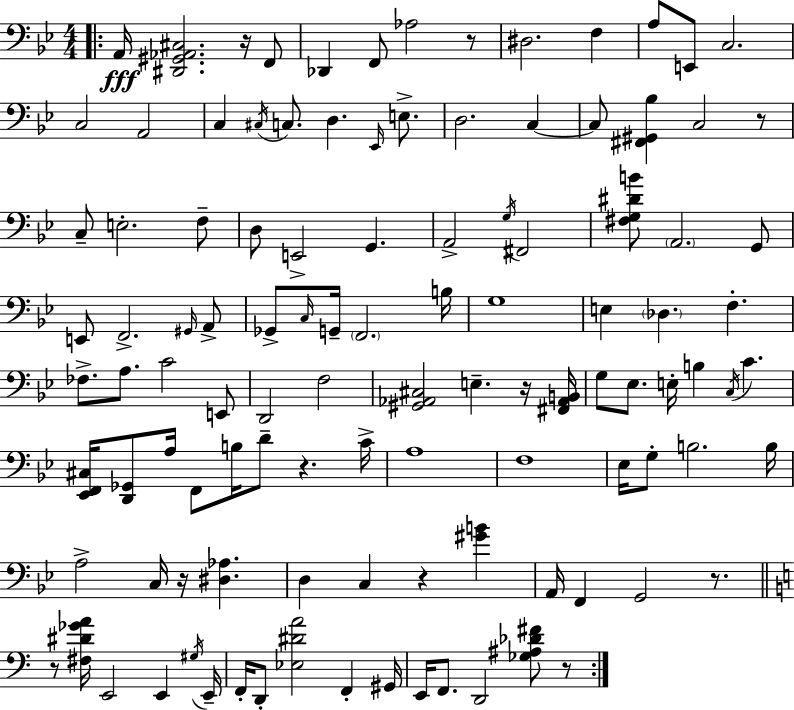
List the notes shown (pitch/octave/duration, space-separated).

A2/s [D#2,G#2,Ab2,C#3]/h. R/s F2/e Db2/q F2/e Ab3/h R/e D#3/h. F3/q A3/e E2/e C3/h. C3/h A2/h C3/q {C#3/s} C3/e. D3/q. {Eb2/s} E3/e. D3/h. C3/q C3/e [F#2,G#2,Bb3]/q C3/h R/e C3/e E3/h. F3/e D3/e E2/h G2/q. A2/h {G3/s} F#2/h [F#3,G3,D#4,B4]/e A2/h. G2/e E2/e F2/h. {G#2/s} A2/e Gb2/e {C3/s} G2/s F2/h. B3/s G3/w E3/q Db3/q. F3/q. Fb3/e. A3/e. C4/h E2/e D2/h F3/h [G#2,Ab2,C#3]/h E3/q. R/s [F#2,Ab2,B2]/s G3/e Eb3/e. E3/s B3/q {C3/s} C4/q. [Eb2,F2,C#3]/s [D2,Gb2]/e A3/s F2/e B3/s D4/e R/q. C4/s A3/w F3/w Eb3/s G3/e B3/h. B3/s A3/h C3/s R/s [D#3,Ab3]/q. D3/q C3/q R/q [G#4,B4]/q A2/s F2/q G2/h R/e. R/e [F#3,D#4,Gb4,A4]/s E2/h E2/q {G#3/s} E2/s F2/s D2/e [Eb3,D#4,A4]/h F2/q G#2/s E2/s F2/e. D2/h [Gb3,A#3,Db4,F#4]/e R/e